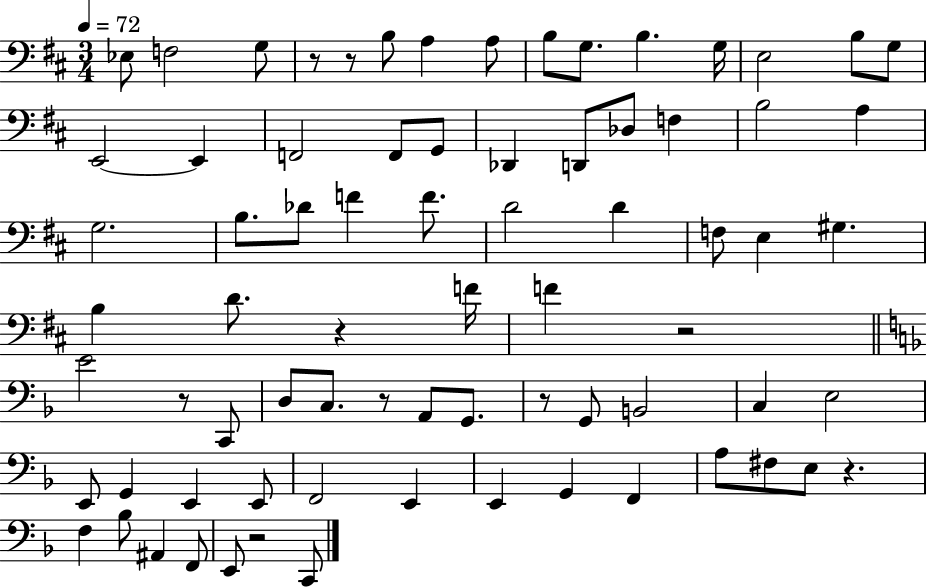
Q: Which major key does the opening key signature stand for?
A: D major